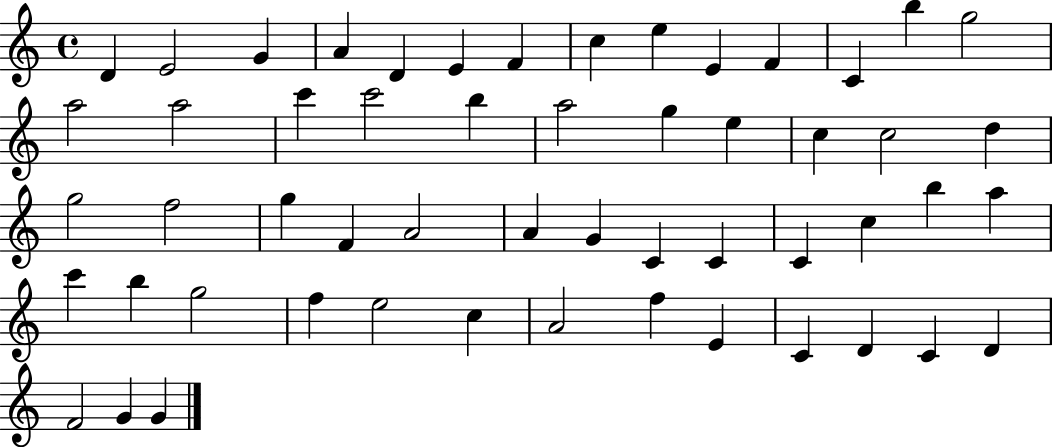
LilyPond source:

{
  \clef treble
  \time 4/4
  \defaultTimeSignature
  \key c \major
  d'4 e'2 g'4 | a'4 d'4 e'4 f'4 | c''4 e''4 e'4 f'4 | c'4 b''4 g''2 | \break a''2 a''2 | c'''4 c'''2 b''4 | a''2 g''4 e''4 | c''4 c''2 d''4 | \break g''2 f''2 | g''4 f'4 a'2 | a'4 g'4 c'4 c'4 | c'4 c''4 b''4 a''4 | \break c'''4 b''4 g''2 | f''4 e''2 c''4 | a'2 f''4 e'4 | c'4 d'4 c'4 d'4 | \break f'2 g'4 g'4 | \bar "|."
}